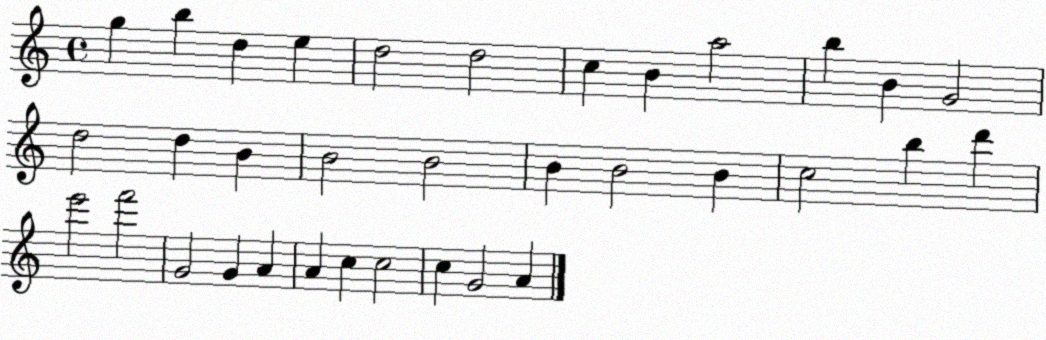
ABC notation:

X:1
T:
M:C
L:1/8
K:C
g2 b2 d2 e2 | d4 d4 | c2 B2 a4 | b2 B2 G4 |
d4 d2 B2 | B4 B4 | B2 B4 B2 | c4 b2 d'2 |
e'4 f'4 | G4 G2 A2 | A2 c2 c4 | c2 G4 A2 |]